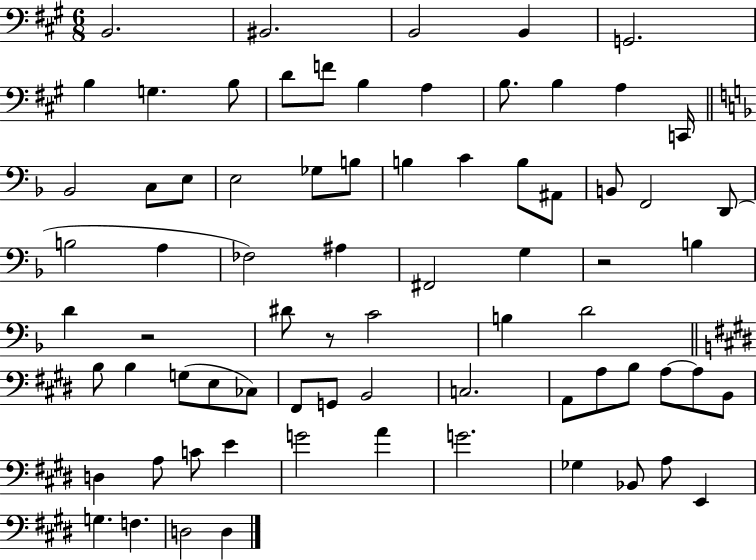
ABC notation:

X:1
T:
M:6/8
L:1/8
K:A clef=bass
B,,6 | ^B,,6 | B,,4 B,,2 | =G,,6 |
B,2 =G,3 B, | D =F B,2 A,2 | B,3/2 B,2 A,2 =C,,/2 ||
K:Dm clef=bass
B,,4 C, E, | E,4 _G, =B, | =B,2 C2 =B, ^A,, | =B,, F,,4 (D,, |
=B,4 A,2 | _F,4) ^A,2 | ^F,,4 G,2 | z4 =B,2 |
D2 z4 | ^D z C4 | =B,2 D4 ||
K:E clef=bass
B, B,2 (=G, E, _C,) | F,, =G,, B,,4 | =C,6 | A,, A, B, A,- A, B,, |
=D,2 A, =C E2 | =G4 A2 | =G6 | _G,2 _B,, A, E,,2 |
=G,3 =F,3 | =D,4 =D,2 |]